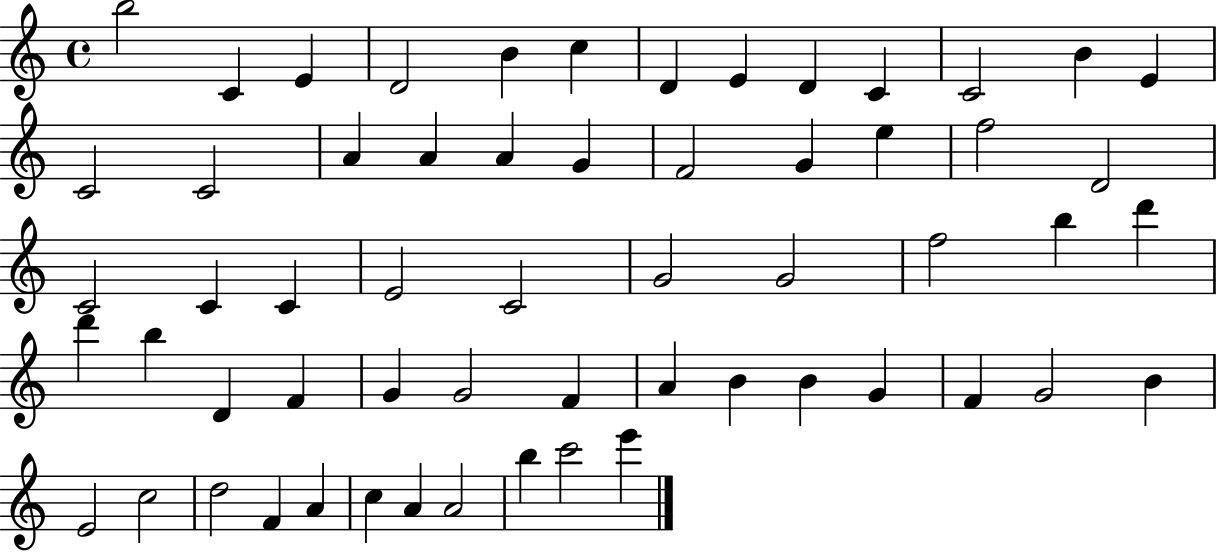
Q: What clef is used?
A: treble